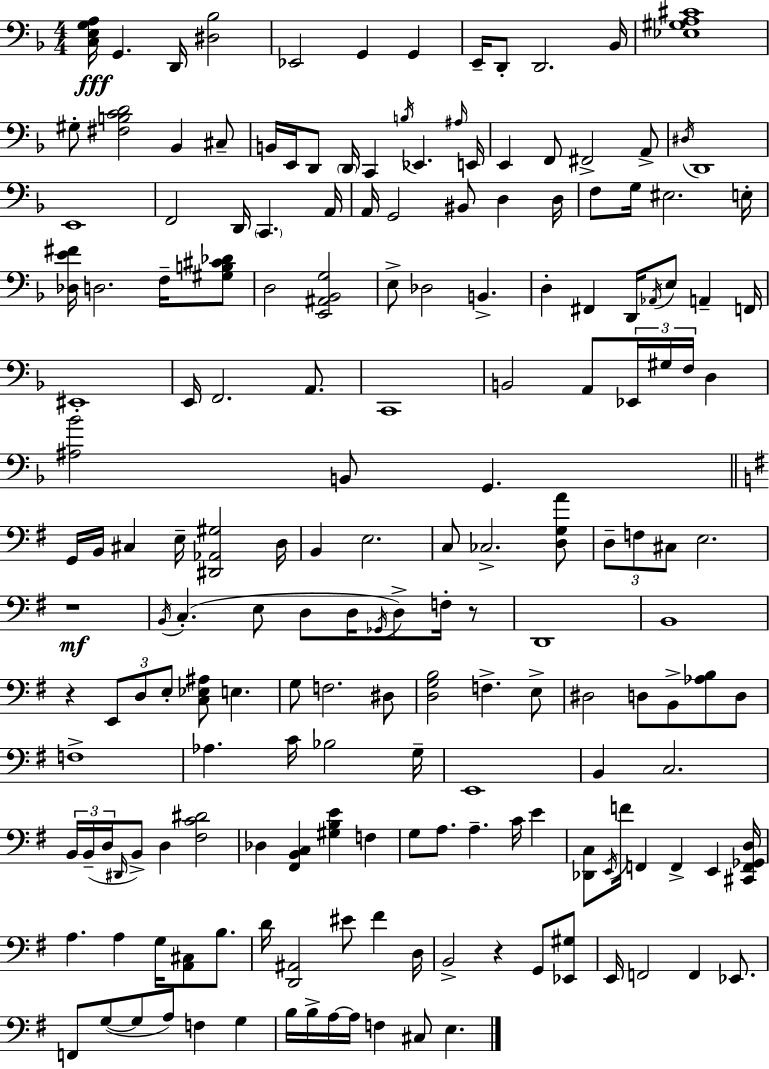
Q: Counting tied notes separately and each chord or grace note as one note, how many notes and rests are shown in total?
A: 181